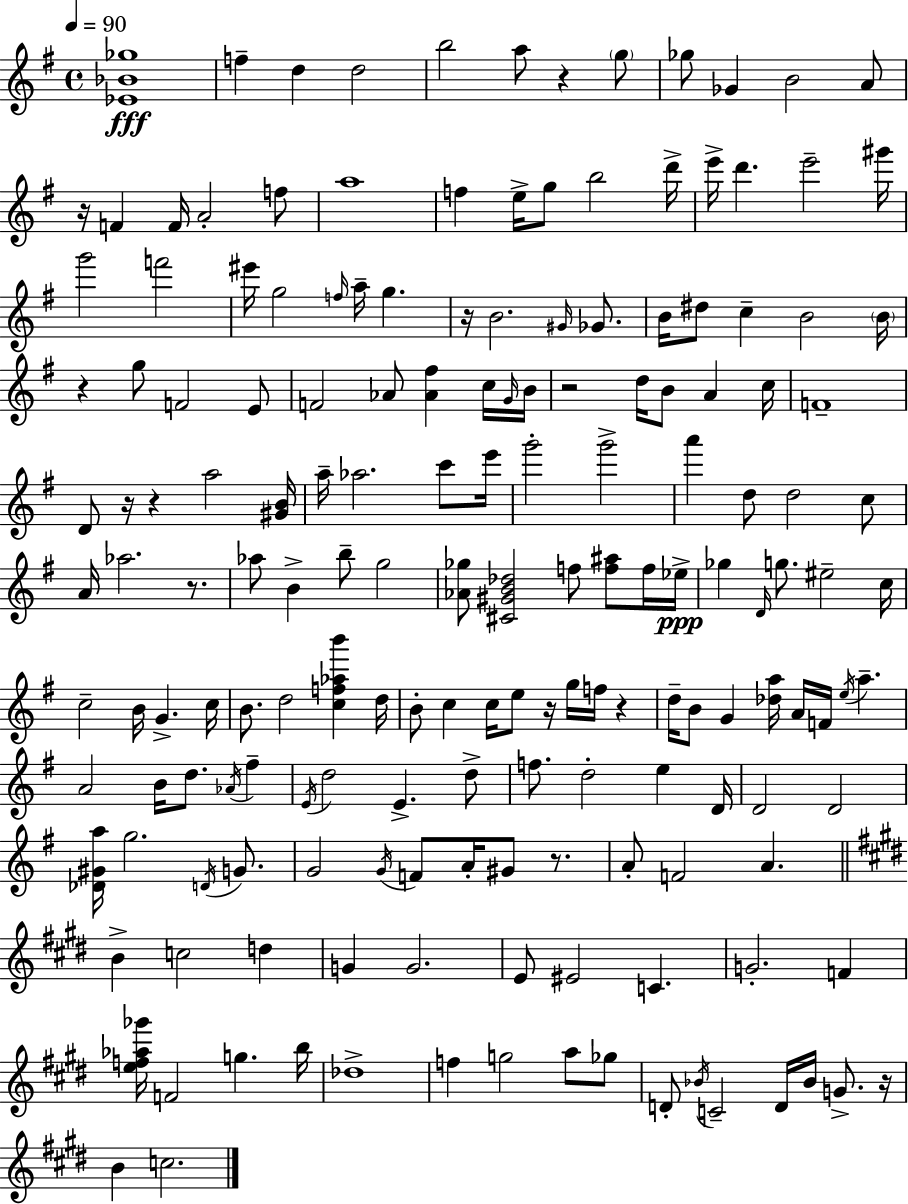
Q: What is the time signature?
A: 4/4